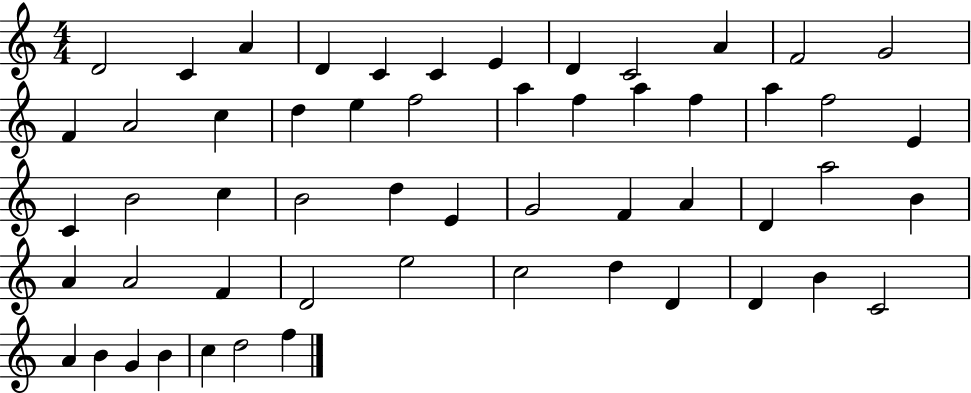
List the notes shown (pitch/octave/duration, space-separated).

D4/h C4/q A4/q D4/q C4/q C4/q E4/q D4/q C4/h A4/q F4/h G4/h F4/q A4/h C5/q D5/q E5/q F5/h A5/q F5/q A5/q F5/q A5/q F5/h E4/q C4/q B4/h C5/q B4/h D5/q E4/q G4/h F4/q A4/q D4/q A5/h B4/q A4/q A4/h F4/q D4/h E5/h C5/h D5/q D4/q D4/q B4/q C4/h A4/q B4/q G4/q B4/q C5/q D5/h F5/q